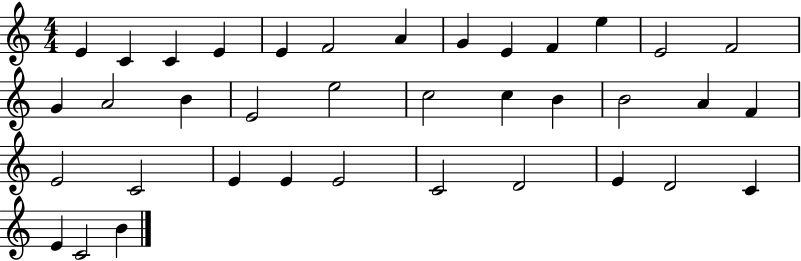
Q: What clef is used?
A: treble